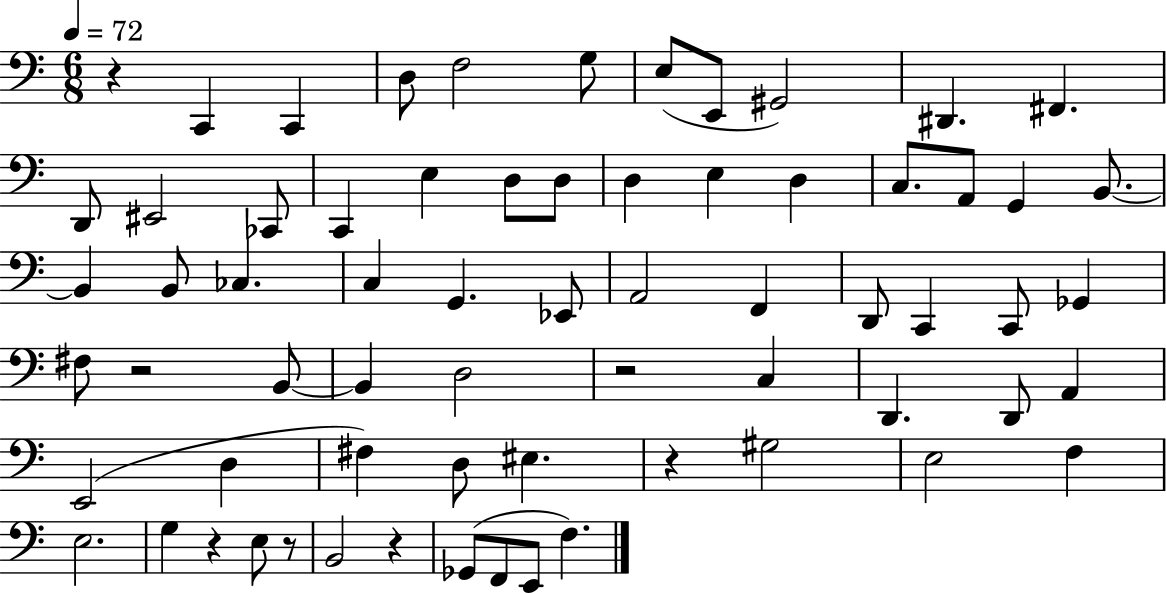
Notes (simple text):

R/q C2/q C2/q D3/e F3/h G3/e E3/e E2/e G#2/h D#2/q. F#2/q. D2/e E#2/h Cb2/e C2/q E3/q D3/e D3/e D3/q E3/q D3/q C3/e. A2/e G2/q B2/e. B2/q B2/e Cb3/q. C3/q G2/q. Eb2/e A2/h F2/q D2/e C2/q C2/e Gb2/q F#3/e R/h B2/e B2/q D3/h R/h C3/q D2/q. D2/e A2/q E2/h D3/q F#3/q D3/e E#3/q. R/q G#3/h E3/h F3/q E3/h. G3/q R/q E3/e R/e B2/h R/q Gb2/e F2/e E2/e F3/q.